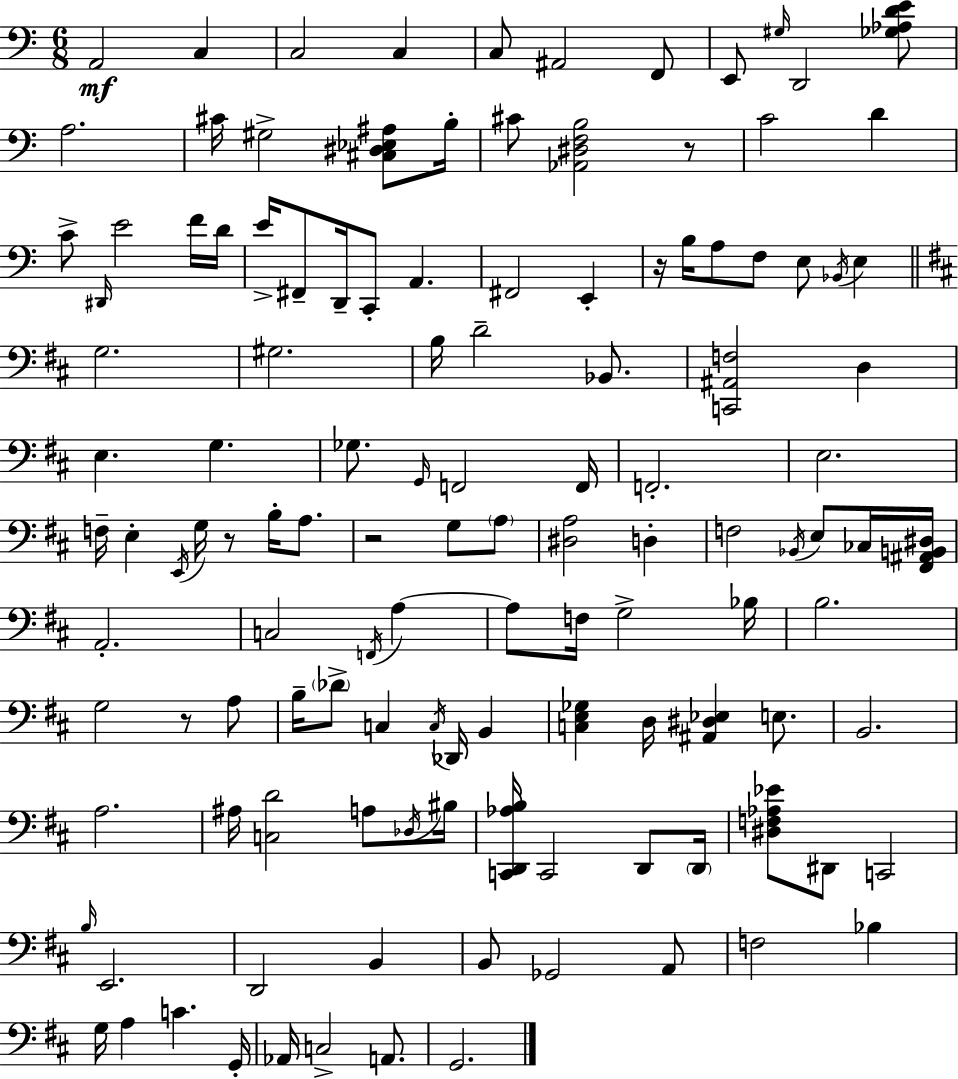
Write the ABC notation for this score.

X:1
T:
M:6/8
L:1/8
K:Am clef=bass
!mf!A,,4 C,2 | C,4 C,2 | C, ^A,,4 F,, | E,, {^G,/2} D,,4 [_G,_A,DE] |
A,6 | ^C/2 !accent!^G,4 [^C,^D,_E,^A,] .B,/2 | ^C [_A,,^D,F,B,]4 z | C4 D2 |
!accent!C {^D,,/2} E4 F/2 =D/2 | !accent!E/2 !tenuto!^F,, !tenuto!D,,/2 .C,, A,,3 | ^F,,4 .E,,2 | z/2 B,/2 A, F, E, {/_B,,/2} E,2 ||
K:D clef=bass
G,6 | ^G,6 | B,/2 !tenuto!D4 _B,,3/2 | [=C,,^A,,=F,]4 D,2 |
E,3 G,3 | _G,3/2 {=G,,/2} =F,,4 =F,,/2 | .=F,,6 | E,6 |
!tenuto!=F,/2 .E,2 {/E,,/2} G,/2 z .B,/2 A,3/2 | z4 G, A, | [^D,A,]4 .=D,2 | =F,4 {/_B,,/2} E, _C,/2 [^F,,^A,,=B,,^D,]/2 |
.A,,6 | =C,4 {/=F,,/2} A,2- | A, =F,/2 !accent!G,4 _B,/2 | B,6 |
G,4 z A, | !tenuto!B,/2 !accent!_D =C,2 {/=C,/2} _D,,/2 B,,2 | [=C,E,_G,]2 D,/2 [^A,,^D,_E,]2 =E,3/2 | B,,6 |
A,6 | ^A,/2 [=C,D]4 =A, {/_D,/2} ^B,/2 | [=C,,D,,_A,B,]/2 =C,,4 D,, D,,/2 | [^D,=F,_A,_E] ^D,, =C,,4 |
{B,/2} E,,6 | D,,4 B,,2 | B,, _G,,4 A,, | =F,4 _B,2 |
G,/2 A,2 =C3 .G,,/2 | _A,,/2 !accent!=C,4 =A,,3/2 | G,,6 |]